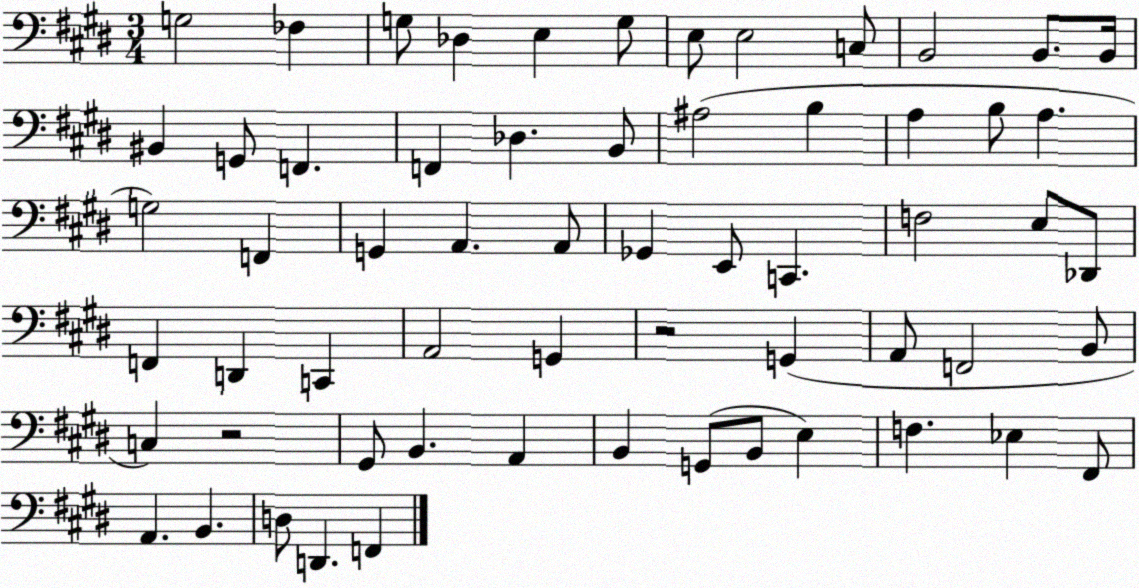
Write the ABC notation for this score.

X:1
T:
M:3/4
L:1/8
K:E clef=bass
=G,4 _F,2 | =G, _D,2 E,2 =G, | E, E,4 =C, | B,,4 B,,3/2 B,,/2 |
^B,,2 =G,, =F,,3 | =F,,2 _D,3 B,, | (^A,4 B,2 | A,2 B, A,3 |
=G,4) =F,,2 | =G,,2 A,,3 A,, | _G,,2 E,, =C,,3 | =F,4 E, _D,, |
=F,,2 =D,,2 =C,,2 | A,,4 =G,,2 | z4 (=G,,2 | A,, =F,,4 B,, |
=C,2) z4 | G,, B,,3 A,,2 | B,,2 (=G,, B,, E,2) | =F,3 _E,2 ^F,, |
A,,3 B,,3 | =D, =D,,3 =F,,2 |]